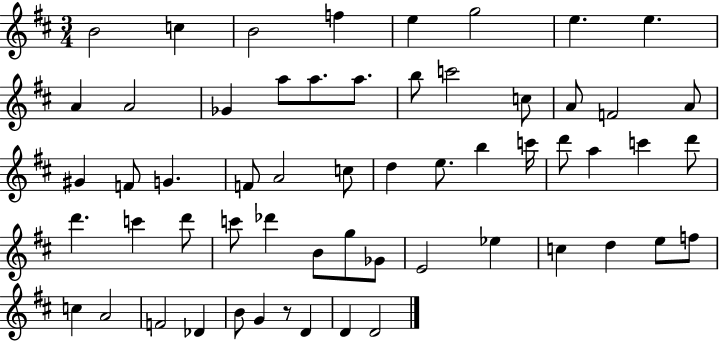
X:1
T:
M:3/4
L:1/8
K:D
B4 =c2 | B4 =f2 | e2 g4 | e3 e3 |
A2 A4 | _G2 a a3/2 a3/2 | b =c'4 =c | A =F4 A |
^G2 =F =G3 | =F A4 =c | d2 e3/2 b2 =c'/2 | d' a2 =c'2 d' |
d'3 =c'2 d' | =c' _d'2 B g _G | E4 _e2 | =c2 d2 e =f |
=c2 A4 | =F4 _D2 | B G2 z D2 | D2 D4 |]